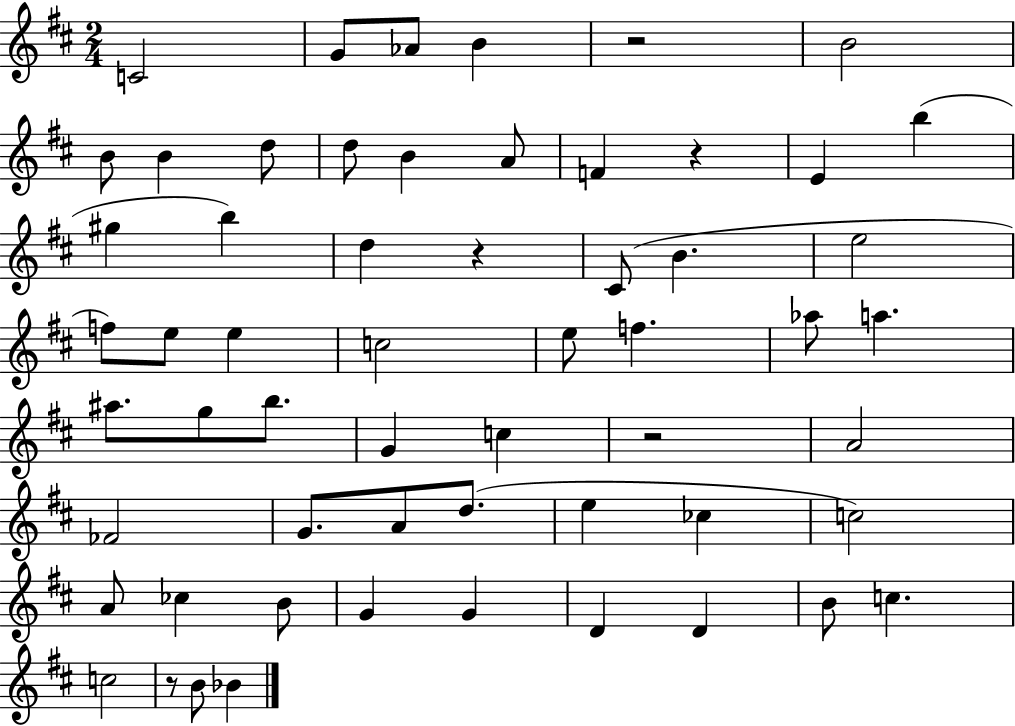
{
  \clef treble
  \numericTimeSignature
  \time 2/4
  \key d \major
  c'2 | g'8 aes'8 b'4 | r2 | b'2 | \break b'8 b'4 d''8 | d''8 b'4 a'8 | f'4 r4 | e'4 b''4( | \break gis''4 b''4) | d''4 r4 | cis'8( b'4. | e''2 | \break f''8) e''8 e''4 | c''2 | e''8 f''4. | aes''8 a''4. | \break ais''8. g''8 b''8. | g'4 c''4 | r2 | a'2 | \break fes'2 | g'8. a'8 d''8.( | e''4 ces''4 | c''2) | \break a'8 ces''4 b'8 | g'4 g'4 | d'4 d'4 | b'8 c''4. | \break c''2 | r8 b'8 bes'4 | \bar "|."
}